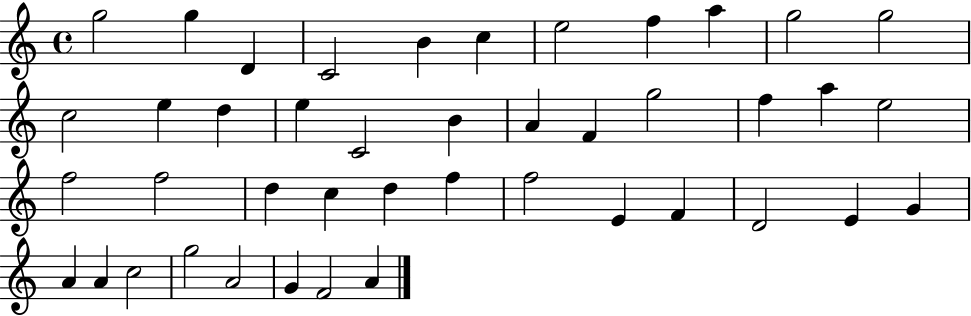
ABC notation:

X:1
T:
M:C
L:1/8
K:C
g4 g2 D2 | C4 B2 c2 | e4 f2 a2 | g4 g4 |
c4 e2 d2 | e2 C4 B2 | A2 F2 g4 | f2 a2 e4 |
f4 f4 | d2 c2 d2 f2 | f4 E2 F2 | D4 E2 G2 |
A2 A2 c4 | g4 A4 | G2 F4 A2 |]